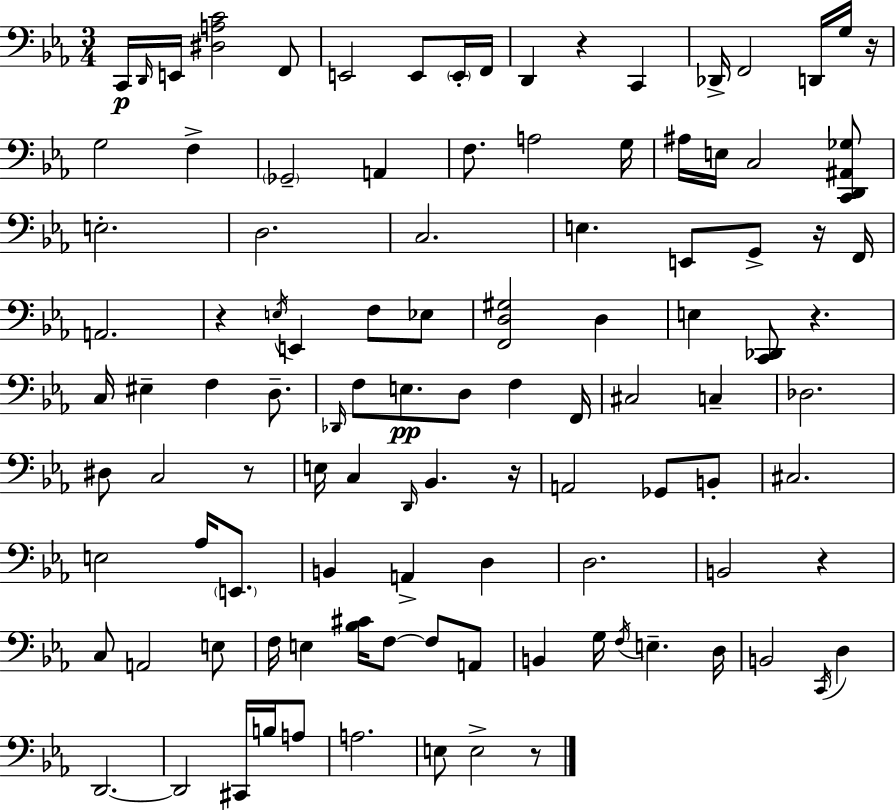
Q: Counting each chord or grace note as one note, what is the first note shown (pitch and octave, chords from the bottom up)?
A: C2